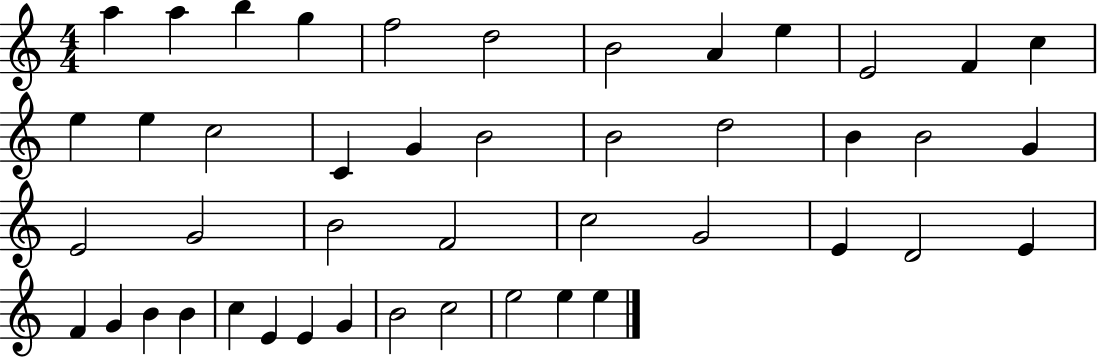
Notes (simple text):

A5/q A5/q B5/q G5/q F5/h D5/h B4/h A4/q E5/q E4/h F4/q C5/q E5/q E5/q C5/h C4/q G4/q B4/h B4/h D5/h B4/q B4/h G4/q E4/h G4/h B4/h F4/h C5/h G4/h E4/q D4/h E4/q F4/q G4/q B4/q B4/q C5/q E4/q E4/q G4/q B4/h C5/h E5/h E5/q E5/q